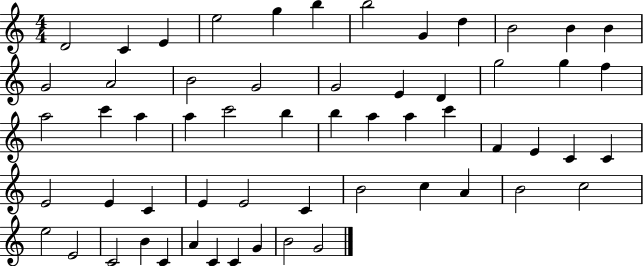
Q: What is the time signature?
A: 4/4